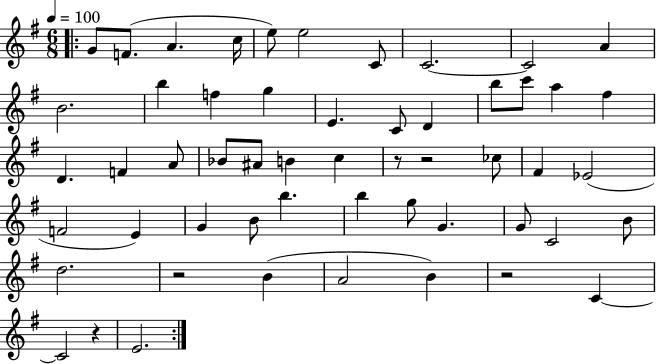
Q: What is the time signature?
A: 6/8